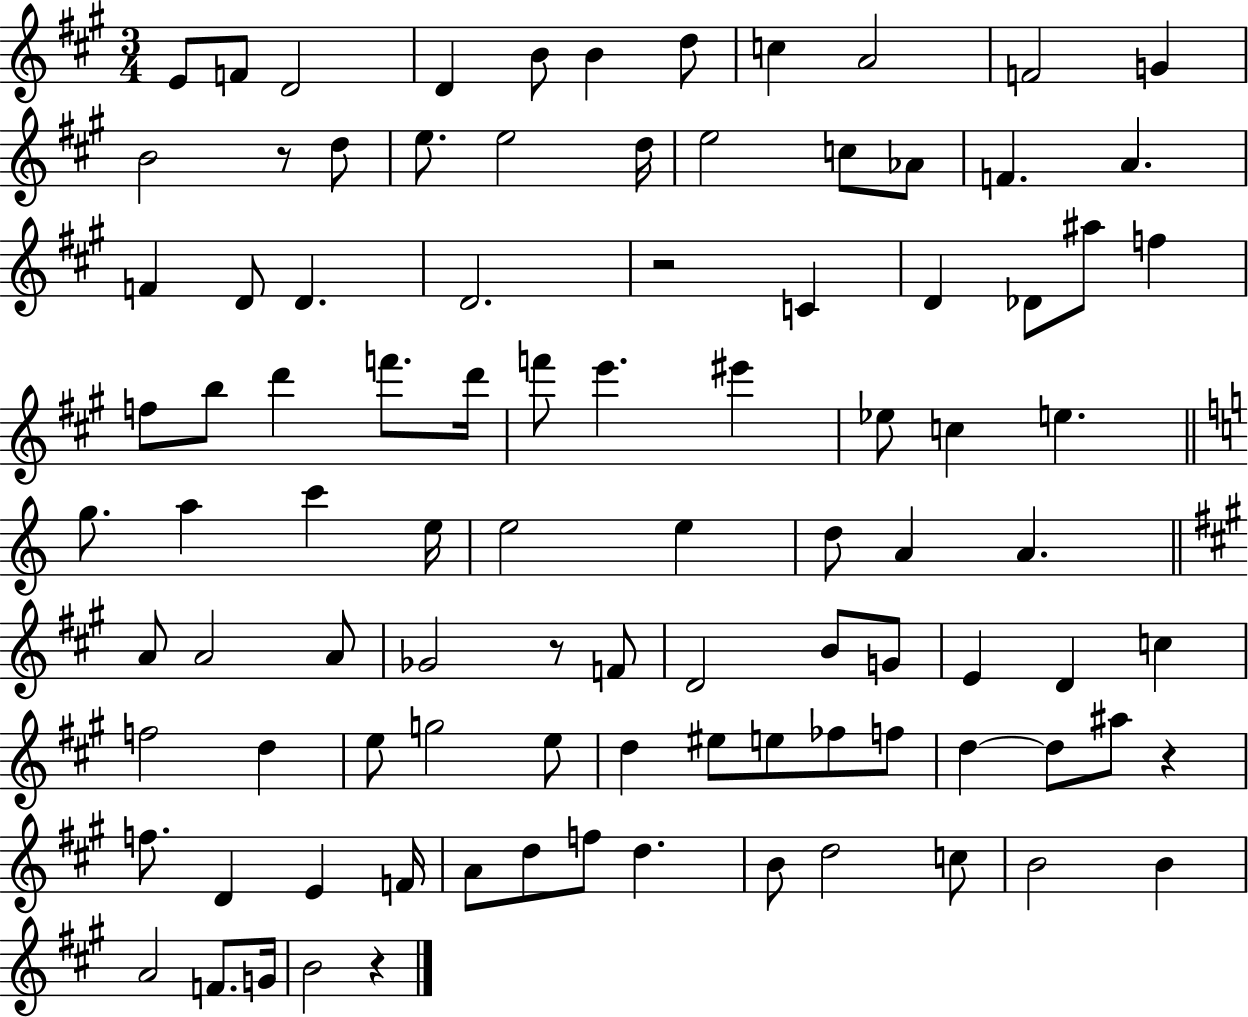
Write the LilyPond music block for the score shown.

{
  \clef treble
  \numericTimeSignature
  \time 3/4
  \key a \major
  e'8 f'8 d'2 | d'4 b'8 b'4 d''8 | c''4 a'2 | f'2 g'4 | \break b'2 r8 d''8 | e''8. e''2 d''16 | e''2 c''8 aes'8 | f'4. a'4. | \break f'4 d'8 d'4. | d'2. | r2 c'4 | d'4 des'8 ais''8 f''4 | \break f''8 b''8 d'''4 f'''8. d'''16 | f'''8 e'''4. eis'''4 | ees''8 c''4 e''4. | \bar "||" \break \key c \major g''8. a''4 c'''4 e''16 | e''2 e''4 | d''8 a'4 a'4. | \bar "||" \break \key a \major a'8 a'2 a'8 | ges'2 r8 f'8 | d'2 b'8 g'8 | e'4 d'4 c''4 | \break f''2 d''4 | e''8 g''2 e''8 | d''4 eis''8 e''8 fes''8 f''8 | d''4~ d''8 ais''8 r4 | \break f''8. d'4 e'4 f'16 | a'8 d''8 f''8 d''4. | b'8 d''2 c''8 | b'2 b'4 | \break a'2 f'8. g'16 | b'2 r4 | \bar "|."
}